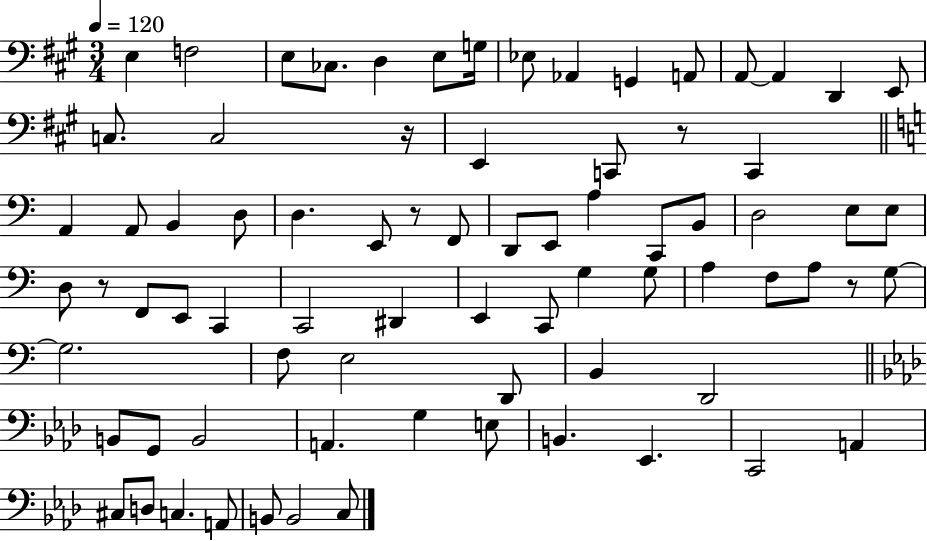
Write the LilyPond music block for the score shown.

{
  \clef bass
  \numericTimeSignature
  \time 3/4
  \key a \major
  \tempo 4 = 120
  e4 f2 | e8 ces8. d4 e8 g16 | ees8 aes,4 g,4 a,8 | a,8~ a,4 d,4 e,8 | \break c8. c2 r16 | e,4 c,8 r8 c,4 | \bar "||" \break \key a \minor a,4 a,8 b,4 d8 | d4. e,8 r8 f,8 | d,8 e,8 a4 c,8 b,8 | d2 e8 e8 | \break d8 r8 f,8 e,8 c,4 | c,2 dis,4 | e,4 c,8 g4 g8 | a4 f8 a8 r8 g8~ | \break g2. | f8 e2 d,8 | b,4 d,2 | \bar "||" \break \key aes \major b,8 g,8 b,2 | a,4. g4 e8 | b,4. ees,4. | c,2 a,4 | \break cis8 d8 c4. a,8 | b,8 b,2 c8 | \bar "|."
}